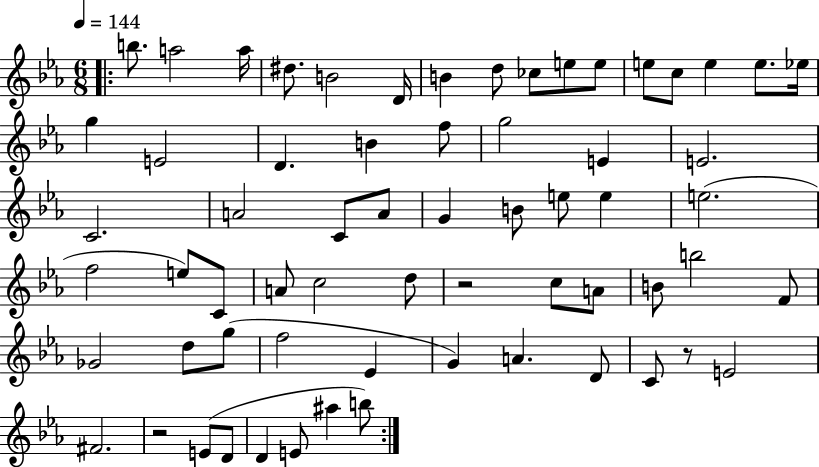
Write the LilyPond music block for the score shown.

{
  \clef treble
  \numericTimeSignature
  \time 6/8
  \key ees \major
  \tempo 4 = 144
  \repeat volta 2 { \bar ".|:" b''8. a''2 a''16 | dis''8. b'2 d'16 | b'4 d''8 ces''8 e''8 e''8 | e''8 c''8 e''4 e''8. ees''16 | \break g''4 e'2 | d'4. b'4 f''8 | g''2 e'4 | e'2. | \break c'2. | a'2 c'8 a'8 | g'4 b'8 e''8 e''4 | e''2.( | \break f''2 e''8) c'8 | a'8 c''2 d''8 | r2 c''8 a'8 | b'8 b''2 f'8 | \break ges'2 d''8 g''8( | f''2 ees'4 | g'4) a'4. d'8 | c'8 r8 e'2 | \break fis'2. | r2 e'8( d'8 | d'4 e'8 ais''4 b''8) | }
}